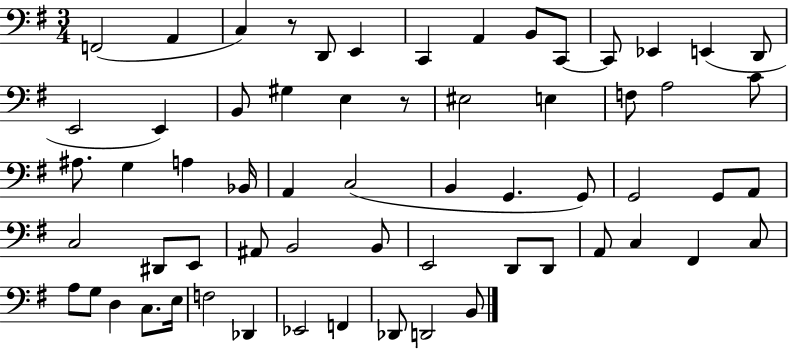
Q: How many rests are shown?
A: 2